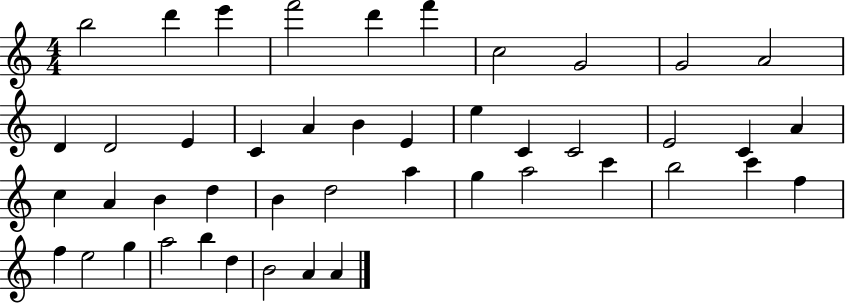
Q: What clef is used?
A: treble